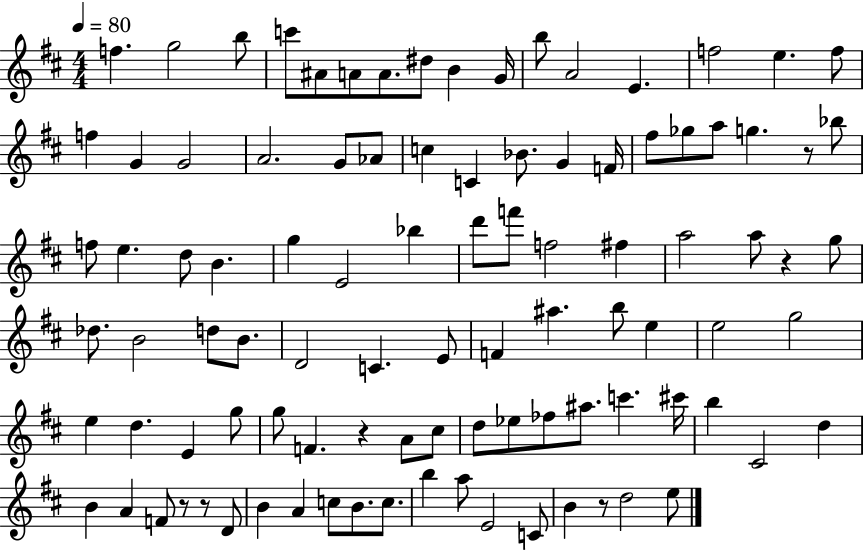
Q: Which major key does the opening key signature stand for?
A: D major